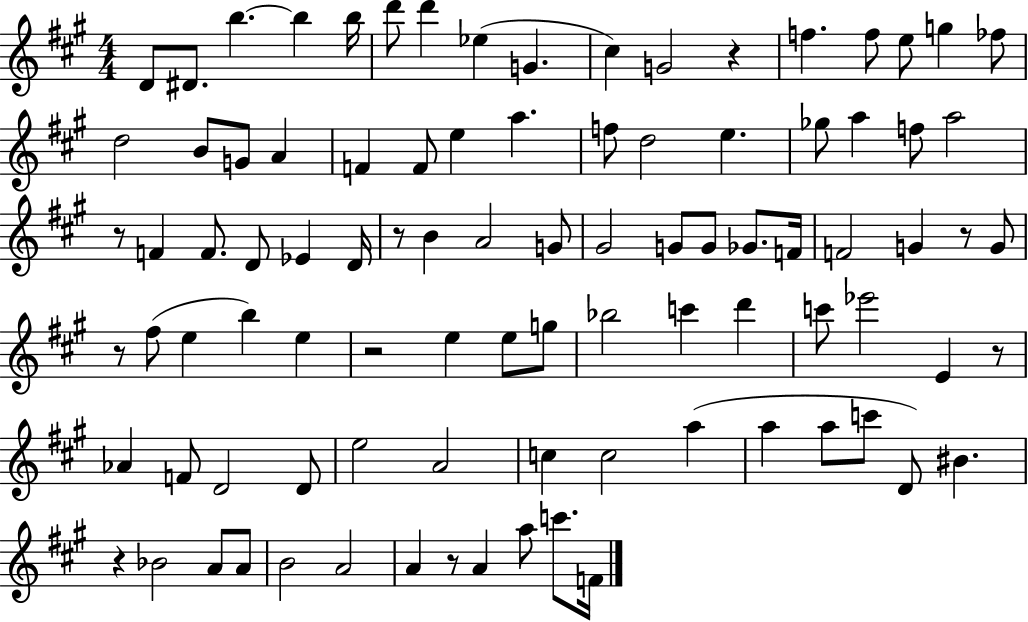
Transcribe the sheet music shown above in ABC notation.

X:1
T:
M:4/4
L:1/8
K:A
D ^D3/2 b3- b2 b/2 | d' d'2 (_e2 =G3 | c2) =G4 z2 | =f3 =f e =g2 _f |
d4 B =G A2 | =F2 =F e2 a3 | =f d4 e3 | _g a2 =f a4 |
z =F2 =F3/2 D _E2 D/2 | z B2 A4 =G | G4 =G =G _G3/2 =F/2 | =F4 =G2 z =G |
z (f e2 b2) e2 | z4 e2 e =g | _b4 =c'2 d'2 | =c' _e'4 =E2 z |
_A2 =F D4 D | e4 A4 | =c2 =c4 (a2 | a2 a =c' D) ^B3 |
z2 _B4 A A | B4 A4 | A2 z A2 a =c'3/2 =F/2 |]